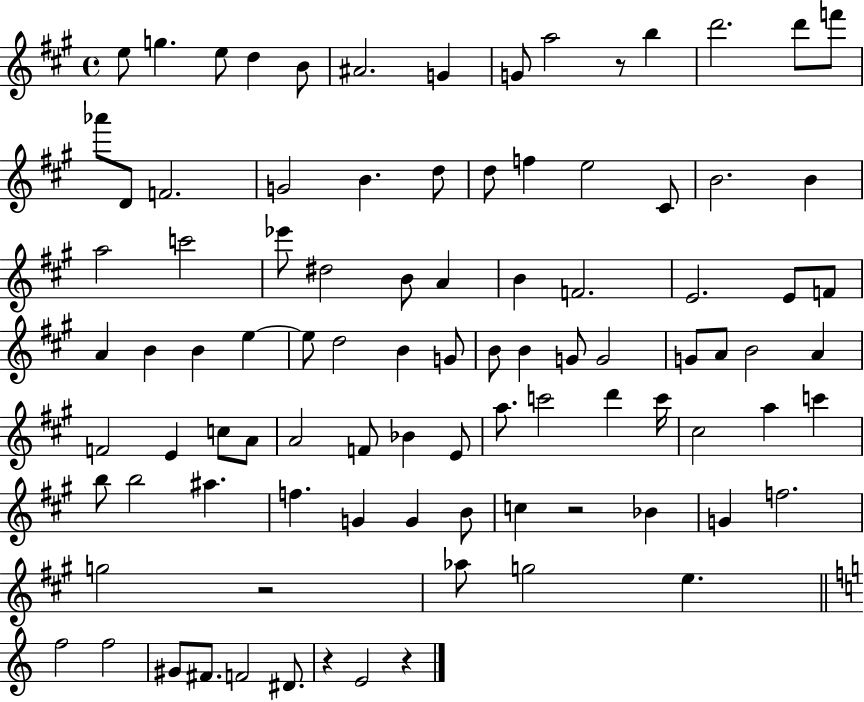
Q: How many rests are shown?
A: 5